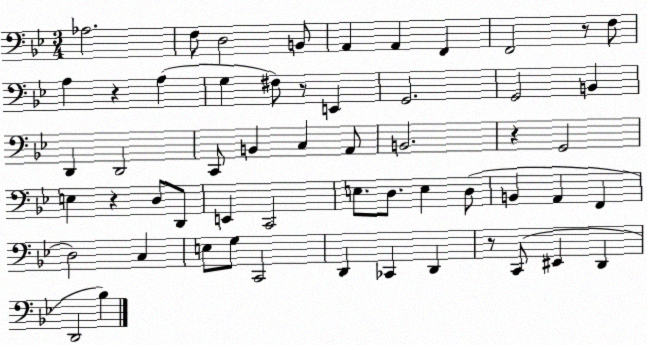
X:1
T:
M:3/4
L:1/8
K:Bb clef=bass
_A,6 | F, D,4 =B,, | A,,2 A,,2 F,,2 | F,,4 z F, |
A,2 z2 (A,2 | G,2 ^F,) z =E,,2 | G,,6 | G,,4 =B,,2 |
D,,2 D,,4 | C,, =B,,2 C,2 A,, | =B,,6 | z2 G,,4 |
=E,2 z2 D, D,, | =E,,2 C,,4 | =E,3/2 D,3/2 =E,2 (D, | =B,,2 A,,2 F,,2 |
D,4) C,2 | =E, G, C,,4 | D,,2 _C,,2 D,,2 | z (C,, ^E,,2 D,,2 |
D,,4 B,2) |]